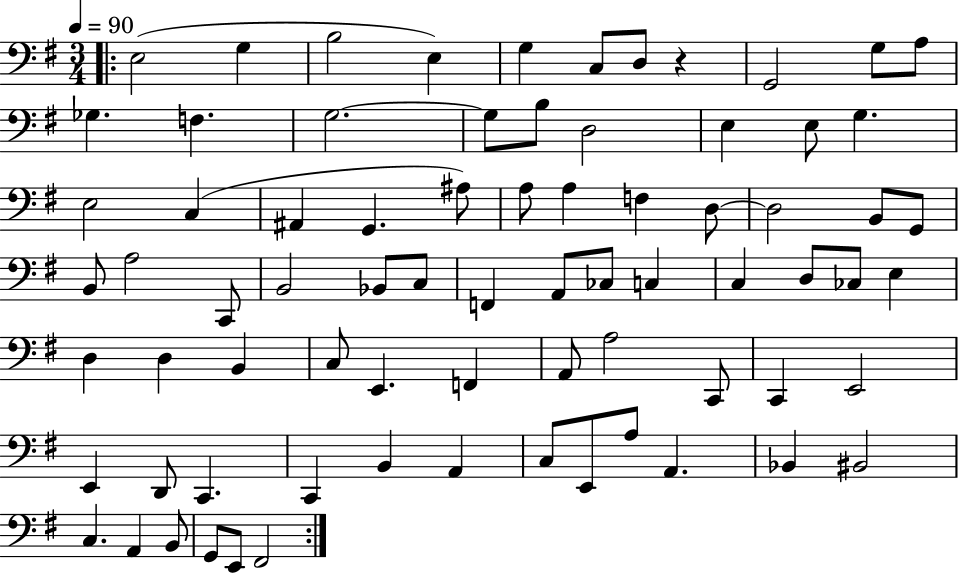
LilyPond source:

{
  \clef bass
  \numericTimeSignature
  \time 3/4
  \key g \major
  \tempo 4 = 90
  \repeat volta 2 { \bar ".|:" e2( g4 | b2 e4) | g4 c8 d8 r4 | g,2 g8 a8 | \break ges4. f4. | g2.~ | g8 b8 d2 | e4 e8 g4. | \break e2 c4( | ais,4 g,4. ais8) | a8 a4 f4 d8~ | d2 b,8 g,8 | \break b,8 a2 c,8 | b,2 bes,8 c8 | f,4 a,8 ces8 c4 | c4 d8 ces8 e4 | \break d4 d4 b,4 | c8 e,4. f,4 | a,8 a2 c,8 | c,4 e,2 | \break e,4 d,8 c,4. | c,4 b,4 a,4 | c8 e,8 a8 a,4. | bes,4 bis,2 | \break c4. a,4 b,8 | g,8 e,8 fis,2 | }
}